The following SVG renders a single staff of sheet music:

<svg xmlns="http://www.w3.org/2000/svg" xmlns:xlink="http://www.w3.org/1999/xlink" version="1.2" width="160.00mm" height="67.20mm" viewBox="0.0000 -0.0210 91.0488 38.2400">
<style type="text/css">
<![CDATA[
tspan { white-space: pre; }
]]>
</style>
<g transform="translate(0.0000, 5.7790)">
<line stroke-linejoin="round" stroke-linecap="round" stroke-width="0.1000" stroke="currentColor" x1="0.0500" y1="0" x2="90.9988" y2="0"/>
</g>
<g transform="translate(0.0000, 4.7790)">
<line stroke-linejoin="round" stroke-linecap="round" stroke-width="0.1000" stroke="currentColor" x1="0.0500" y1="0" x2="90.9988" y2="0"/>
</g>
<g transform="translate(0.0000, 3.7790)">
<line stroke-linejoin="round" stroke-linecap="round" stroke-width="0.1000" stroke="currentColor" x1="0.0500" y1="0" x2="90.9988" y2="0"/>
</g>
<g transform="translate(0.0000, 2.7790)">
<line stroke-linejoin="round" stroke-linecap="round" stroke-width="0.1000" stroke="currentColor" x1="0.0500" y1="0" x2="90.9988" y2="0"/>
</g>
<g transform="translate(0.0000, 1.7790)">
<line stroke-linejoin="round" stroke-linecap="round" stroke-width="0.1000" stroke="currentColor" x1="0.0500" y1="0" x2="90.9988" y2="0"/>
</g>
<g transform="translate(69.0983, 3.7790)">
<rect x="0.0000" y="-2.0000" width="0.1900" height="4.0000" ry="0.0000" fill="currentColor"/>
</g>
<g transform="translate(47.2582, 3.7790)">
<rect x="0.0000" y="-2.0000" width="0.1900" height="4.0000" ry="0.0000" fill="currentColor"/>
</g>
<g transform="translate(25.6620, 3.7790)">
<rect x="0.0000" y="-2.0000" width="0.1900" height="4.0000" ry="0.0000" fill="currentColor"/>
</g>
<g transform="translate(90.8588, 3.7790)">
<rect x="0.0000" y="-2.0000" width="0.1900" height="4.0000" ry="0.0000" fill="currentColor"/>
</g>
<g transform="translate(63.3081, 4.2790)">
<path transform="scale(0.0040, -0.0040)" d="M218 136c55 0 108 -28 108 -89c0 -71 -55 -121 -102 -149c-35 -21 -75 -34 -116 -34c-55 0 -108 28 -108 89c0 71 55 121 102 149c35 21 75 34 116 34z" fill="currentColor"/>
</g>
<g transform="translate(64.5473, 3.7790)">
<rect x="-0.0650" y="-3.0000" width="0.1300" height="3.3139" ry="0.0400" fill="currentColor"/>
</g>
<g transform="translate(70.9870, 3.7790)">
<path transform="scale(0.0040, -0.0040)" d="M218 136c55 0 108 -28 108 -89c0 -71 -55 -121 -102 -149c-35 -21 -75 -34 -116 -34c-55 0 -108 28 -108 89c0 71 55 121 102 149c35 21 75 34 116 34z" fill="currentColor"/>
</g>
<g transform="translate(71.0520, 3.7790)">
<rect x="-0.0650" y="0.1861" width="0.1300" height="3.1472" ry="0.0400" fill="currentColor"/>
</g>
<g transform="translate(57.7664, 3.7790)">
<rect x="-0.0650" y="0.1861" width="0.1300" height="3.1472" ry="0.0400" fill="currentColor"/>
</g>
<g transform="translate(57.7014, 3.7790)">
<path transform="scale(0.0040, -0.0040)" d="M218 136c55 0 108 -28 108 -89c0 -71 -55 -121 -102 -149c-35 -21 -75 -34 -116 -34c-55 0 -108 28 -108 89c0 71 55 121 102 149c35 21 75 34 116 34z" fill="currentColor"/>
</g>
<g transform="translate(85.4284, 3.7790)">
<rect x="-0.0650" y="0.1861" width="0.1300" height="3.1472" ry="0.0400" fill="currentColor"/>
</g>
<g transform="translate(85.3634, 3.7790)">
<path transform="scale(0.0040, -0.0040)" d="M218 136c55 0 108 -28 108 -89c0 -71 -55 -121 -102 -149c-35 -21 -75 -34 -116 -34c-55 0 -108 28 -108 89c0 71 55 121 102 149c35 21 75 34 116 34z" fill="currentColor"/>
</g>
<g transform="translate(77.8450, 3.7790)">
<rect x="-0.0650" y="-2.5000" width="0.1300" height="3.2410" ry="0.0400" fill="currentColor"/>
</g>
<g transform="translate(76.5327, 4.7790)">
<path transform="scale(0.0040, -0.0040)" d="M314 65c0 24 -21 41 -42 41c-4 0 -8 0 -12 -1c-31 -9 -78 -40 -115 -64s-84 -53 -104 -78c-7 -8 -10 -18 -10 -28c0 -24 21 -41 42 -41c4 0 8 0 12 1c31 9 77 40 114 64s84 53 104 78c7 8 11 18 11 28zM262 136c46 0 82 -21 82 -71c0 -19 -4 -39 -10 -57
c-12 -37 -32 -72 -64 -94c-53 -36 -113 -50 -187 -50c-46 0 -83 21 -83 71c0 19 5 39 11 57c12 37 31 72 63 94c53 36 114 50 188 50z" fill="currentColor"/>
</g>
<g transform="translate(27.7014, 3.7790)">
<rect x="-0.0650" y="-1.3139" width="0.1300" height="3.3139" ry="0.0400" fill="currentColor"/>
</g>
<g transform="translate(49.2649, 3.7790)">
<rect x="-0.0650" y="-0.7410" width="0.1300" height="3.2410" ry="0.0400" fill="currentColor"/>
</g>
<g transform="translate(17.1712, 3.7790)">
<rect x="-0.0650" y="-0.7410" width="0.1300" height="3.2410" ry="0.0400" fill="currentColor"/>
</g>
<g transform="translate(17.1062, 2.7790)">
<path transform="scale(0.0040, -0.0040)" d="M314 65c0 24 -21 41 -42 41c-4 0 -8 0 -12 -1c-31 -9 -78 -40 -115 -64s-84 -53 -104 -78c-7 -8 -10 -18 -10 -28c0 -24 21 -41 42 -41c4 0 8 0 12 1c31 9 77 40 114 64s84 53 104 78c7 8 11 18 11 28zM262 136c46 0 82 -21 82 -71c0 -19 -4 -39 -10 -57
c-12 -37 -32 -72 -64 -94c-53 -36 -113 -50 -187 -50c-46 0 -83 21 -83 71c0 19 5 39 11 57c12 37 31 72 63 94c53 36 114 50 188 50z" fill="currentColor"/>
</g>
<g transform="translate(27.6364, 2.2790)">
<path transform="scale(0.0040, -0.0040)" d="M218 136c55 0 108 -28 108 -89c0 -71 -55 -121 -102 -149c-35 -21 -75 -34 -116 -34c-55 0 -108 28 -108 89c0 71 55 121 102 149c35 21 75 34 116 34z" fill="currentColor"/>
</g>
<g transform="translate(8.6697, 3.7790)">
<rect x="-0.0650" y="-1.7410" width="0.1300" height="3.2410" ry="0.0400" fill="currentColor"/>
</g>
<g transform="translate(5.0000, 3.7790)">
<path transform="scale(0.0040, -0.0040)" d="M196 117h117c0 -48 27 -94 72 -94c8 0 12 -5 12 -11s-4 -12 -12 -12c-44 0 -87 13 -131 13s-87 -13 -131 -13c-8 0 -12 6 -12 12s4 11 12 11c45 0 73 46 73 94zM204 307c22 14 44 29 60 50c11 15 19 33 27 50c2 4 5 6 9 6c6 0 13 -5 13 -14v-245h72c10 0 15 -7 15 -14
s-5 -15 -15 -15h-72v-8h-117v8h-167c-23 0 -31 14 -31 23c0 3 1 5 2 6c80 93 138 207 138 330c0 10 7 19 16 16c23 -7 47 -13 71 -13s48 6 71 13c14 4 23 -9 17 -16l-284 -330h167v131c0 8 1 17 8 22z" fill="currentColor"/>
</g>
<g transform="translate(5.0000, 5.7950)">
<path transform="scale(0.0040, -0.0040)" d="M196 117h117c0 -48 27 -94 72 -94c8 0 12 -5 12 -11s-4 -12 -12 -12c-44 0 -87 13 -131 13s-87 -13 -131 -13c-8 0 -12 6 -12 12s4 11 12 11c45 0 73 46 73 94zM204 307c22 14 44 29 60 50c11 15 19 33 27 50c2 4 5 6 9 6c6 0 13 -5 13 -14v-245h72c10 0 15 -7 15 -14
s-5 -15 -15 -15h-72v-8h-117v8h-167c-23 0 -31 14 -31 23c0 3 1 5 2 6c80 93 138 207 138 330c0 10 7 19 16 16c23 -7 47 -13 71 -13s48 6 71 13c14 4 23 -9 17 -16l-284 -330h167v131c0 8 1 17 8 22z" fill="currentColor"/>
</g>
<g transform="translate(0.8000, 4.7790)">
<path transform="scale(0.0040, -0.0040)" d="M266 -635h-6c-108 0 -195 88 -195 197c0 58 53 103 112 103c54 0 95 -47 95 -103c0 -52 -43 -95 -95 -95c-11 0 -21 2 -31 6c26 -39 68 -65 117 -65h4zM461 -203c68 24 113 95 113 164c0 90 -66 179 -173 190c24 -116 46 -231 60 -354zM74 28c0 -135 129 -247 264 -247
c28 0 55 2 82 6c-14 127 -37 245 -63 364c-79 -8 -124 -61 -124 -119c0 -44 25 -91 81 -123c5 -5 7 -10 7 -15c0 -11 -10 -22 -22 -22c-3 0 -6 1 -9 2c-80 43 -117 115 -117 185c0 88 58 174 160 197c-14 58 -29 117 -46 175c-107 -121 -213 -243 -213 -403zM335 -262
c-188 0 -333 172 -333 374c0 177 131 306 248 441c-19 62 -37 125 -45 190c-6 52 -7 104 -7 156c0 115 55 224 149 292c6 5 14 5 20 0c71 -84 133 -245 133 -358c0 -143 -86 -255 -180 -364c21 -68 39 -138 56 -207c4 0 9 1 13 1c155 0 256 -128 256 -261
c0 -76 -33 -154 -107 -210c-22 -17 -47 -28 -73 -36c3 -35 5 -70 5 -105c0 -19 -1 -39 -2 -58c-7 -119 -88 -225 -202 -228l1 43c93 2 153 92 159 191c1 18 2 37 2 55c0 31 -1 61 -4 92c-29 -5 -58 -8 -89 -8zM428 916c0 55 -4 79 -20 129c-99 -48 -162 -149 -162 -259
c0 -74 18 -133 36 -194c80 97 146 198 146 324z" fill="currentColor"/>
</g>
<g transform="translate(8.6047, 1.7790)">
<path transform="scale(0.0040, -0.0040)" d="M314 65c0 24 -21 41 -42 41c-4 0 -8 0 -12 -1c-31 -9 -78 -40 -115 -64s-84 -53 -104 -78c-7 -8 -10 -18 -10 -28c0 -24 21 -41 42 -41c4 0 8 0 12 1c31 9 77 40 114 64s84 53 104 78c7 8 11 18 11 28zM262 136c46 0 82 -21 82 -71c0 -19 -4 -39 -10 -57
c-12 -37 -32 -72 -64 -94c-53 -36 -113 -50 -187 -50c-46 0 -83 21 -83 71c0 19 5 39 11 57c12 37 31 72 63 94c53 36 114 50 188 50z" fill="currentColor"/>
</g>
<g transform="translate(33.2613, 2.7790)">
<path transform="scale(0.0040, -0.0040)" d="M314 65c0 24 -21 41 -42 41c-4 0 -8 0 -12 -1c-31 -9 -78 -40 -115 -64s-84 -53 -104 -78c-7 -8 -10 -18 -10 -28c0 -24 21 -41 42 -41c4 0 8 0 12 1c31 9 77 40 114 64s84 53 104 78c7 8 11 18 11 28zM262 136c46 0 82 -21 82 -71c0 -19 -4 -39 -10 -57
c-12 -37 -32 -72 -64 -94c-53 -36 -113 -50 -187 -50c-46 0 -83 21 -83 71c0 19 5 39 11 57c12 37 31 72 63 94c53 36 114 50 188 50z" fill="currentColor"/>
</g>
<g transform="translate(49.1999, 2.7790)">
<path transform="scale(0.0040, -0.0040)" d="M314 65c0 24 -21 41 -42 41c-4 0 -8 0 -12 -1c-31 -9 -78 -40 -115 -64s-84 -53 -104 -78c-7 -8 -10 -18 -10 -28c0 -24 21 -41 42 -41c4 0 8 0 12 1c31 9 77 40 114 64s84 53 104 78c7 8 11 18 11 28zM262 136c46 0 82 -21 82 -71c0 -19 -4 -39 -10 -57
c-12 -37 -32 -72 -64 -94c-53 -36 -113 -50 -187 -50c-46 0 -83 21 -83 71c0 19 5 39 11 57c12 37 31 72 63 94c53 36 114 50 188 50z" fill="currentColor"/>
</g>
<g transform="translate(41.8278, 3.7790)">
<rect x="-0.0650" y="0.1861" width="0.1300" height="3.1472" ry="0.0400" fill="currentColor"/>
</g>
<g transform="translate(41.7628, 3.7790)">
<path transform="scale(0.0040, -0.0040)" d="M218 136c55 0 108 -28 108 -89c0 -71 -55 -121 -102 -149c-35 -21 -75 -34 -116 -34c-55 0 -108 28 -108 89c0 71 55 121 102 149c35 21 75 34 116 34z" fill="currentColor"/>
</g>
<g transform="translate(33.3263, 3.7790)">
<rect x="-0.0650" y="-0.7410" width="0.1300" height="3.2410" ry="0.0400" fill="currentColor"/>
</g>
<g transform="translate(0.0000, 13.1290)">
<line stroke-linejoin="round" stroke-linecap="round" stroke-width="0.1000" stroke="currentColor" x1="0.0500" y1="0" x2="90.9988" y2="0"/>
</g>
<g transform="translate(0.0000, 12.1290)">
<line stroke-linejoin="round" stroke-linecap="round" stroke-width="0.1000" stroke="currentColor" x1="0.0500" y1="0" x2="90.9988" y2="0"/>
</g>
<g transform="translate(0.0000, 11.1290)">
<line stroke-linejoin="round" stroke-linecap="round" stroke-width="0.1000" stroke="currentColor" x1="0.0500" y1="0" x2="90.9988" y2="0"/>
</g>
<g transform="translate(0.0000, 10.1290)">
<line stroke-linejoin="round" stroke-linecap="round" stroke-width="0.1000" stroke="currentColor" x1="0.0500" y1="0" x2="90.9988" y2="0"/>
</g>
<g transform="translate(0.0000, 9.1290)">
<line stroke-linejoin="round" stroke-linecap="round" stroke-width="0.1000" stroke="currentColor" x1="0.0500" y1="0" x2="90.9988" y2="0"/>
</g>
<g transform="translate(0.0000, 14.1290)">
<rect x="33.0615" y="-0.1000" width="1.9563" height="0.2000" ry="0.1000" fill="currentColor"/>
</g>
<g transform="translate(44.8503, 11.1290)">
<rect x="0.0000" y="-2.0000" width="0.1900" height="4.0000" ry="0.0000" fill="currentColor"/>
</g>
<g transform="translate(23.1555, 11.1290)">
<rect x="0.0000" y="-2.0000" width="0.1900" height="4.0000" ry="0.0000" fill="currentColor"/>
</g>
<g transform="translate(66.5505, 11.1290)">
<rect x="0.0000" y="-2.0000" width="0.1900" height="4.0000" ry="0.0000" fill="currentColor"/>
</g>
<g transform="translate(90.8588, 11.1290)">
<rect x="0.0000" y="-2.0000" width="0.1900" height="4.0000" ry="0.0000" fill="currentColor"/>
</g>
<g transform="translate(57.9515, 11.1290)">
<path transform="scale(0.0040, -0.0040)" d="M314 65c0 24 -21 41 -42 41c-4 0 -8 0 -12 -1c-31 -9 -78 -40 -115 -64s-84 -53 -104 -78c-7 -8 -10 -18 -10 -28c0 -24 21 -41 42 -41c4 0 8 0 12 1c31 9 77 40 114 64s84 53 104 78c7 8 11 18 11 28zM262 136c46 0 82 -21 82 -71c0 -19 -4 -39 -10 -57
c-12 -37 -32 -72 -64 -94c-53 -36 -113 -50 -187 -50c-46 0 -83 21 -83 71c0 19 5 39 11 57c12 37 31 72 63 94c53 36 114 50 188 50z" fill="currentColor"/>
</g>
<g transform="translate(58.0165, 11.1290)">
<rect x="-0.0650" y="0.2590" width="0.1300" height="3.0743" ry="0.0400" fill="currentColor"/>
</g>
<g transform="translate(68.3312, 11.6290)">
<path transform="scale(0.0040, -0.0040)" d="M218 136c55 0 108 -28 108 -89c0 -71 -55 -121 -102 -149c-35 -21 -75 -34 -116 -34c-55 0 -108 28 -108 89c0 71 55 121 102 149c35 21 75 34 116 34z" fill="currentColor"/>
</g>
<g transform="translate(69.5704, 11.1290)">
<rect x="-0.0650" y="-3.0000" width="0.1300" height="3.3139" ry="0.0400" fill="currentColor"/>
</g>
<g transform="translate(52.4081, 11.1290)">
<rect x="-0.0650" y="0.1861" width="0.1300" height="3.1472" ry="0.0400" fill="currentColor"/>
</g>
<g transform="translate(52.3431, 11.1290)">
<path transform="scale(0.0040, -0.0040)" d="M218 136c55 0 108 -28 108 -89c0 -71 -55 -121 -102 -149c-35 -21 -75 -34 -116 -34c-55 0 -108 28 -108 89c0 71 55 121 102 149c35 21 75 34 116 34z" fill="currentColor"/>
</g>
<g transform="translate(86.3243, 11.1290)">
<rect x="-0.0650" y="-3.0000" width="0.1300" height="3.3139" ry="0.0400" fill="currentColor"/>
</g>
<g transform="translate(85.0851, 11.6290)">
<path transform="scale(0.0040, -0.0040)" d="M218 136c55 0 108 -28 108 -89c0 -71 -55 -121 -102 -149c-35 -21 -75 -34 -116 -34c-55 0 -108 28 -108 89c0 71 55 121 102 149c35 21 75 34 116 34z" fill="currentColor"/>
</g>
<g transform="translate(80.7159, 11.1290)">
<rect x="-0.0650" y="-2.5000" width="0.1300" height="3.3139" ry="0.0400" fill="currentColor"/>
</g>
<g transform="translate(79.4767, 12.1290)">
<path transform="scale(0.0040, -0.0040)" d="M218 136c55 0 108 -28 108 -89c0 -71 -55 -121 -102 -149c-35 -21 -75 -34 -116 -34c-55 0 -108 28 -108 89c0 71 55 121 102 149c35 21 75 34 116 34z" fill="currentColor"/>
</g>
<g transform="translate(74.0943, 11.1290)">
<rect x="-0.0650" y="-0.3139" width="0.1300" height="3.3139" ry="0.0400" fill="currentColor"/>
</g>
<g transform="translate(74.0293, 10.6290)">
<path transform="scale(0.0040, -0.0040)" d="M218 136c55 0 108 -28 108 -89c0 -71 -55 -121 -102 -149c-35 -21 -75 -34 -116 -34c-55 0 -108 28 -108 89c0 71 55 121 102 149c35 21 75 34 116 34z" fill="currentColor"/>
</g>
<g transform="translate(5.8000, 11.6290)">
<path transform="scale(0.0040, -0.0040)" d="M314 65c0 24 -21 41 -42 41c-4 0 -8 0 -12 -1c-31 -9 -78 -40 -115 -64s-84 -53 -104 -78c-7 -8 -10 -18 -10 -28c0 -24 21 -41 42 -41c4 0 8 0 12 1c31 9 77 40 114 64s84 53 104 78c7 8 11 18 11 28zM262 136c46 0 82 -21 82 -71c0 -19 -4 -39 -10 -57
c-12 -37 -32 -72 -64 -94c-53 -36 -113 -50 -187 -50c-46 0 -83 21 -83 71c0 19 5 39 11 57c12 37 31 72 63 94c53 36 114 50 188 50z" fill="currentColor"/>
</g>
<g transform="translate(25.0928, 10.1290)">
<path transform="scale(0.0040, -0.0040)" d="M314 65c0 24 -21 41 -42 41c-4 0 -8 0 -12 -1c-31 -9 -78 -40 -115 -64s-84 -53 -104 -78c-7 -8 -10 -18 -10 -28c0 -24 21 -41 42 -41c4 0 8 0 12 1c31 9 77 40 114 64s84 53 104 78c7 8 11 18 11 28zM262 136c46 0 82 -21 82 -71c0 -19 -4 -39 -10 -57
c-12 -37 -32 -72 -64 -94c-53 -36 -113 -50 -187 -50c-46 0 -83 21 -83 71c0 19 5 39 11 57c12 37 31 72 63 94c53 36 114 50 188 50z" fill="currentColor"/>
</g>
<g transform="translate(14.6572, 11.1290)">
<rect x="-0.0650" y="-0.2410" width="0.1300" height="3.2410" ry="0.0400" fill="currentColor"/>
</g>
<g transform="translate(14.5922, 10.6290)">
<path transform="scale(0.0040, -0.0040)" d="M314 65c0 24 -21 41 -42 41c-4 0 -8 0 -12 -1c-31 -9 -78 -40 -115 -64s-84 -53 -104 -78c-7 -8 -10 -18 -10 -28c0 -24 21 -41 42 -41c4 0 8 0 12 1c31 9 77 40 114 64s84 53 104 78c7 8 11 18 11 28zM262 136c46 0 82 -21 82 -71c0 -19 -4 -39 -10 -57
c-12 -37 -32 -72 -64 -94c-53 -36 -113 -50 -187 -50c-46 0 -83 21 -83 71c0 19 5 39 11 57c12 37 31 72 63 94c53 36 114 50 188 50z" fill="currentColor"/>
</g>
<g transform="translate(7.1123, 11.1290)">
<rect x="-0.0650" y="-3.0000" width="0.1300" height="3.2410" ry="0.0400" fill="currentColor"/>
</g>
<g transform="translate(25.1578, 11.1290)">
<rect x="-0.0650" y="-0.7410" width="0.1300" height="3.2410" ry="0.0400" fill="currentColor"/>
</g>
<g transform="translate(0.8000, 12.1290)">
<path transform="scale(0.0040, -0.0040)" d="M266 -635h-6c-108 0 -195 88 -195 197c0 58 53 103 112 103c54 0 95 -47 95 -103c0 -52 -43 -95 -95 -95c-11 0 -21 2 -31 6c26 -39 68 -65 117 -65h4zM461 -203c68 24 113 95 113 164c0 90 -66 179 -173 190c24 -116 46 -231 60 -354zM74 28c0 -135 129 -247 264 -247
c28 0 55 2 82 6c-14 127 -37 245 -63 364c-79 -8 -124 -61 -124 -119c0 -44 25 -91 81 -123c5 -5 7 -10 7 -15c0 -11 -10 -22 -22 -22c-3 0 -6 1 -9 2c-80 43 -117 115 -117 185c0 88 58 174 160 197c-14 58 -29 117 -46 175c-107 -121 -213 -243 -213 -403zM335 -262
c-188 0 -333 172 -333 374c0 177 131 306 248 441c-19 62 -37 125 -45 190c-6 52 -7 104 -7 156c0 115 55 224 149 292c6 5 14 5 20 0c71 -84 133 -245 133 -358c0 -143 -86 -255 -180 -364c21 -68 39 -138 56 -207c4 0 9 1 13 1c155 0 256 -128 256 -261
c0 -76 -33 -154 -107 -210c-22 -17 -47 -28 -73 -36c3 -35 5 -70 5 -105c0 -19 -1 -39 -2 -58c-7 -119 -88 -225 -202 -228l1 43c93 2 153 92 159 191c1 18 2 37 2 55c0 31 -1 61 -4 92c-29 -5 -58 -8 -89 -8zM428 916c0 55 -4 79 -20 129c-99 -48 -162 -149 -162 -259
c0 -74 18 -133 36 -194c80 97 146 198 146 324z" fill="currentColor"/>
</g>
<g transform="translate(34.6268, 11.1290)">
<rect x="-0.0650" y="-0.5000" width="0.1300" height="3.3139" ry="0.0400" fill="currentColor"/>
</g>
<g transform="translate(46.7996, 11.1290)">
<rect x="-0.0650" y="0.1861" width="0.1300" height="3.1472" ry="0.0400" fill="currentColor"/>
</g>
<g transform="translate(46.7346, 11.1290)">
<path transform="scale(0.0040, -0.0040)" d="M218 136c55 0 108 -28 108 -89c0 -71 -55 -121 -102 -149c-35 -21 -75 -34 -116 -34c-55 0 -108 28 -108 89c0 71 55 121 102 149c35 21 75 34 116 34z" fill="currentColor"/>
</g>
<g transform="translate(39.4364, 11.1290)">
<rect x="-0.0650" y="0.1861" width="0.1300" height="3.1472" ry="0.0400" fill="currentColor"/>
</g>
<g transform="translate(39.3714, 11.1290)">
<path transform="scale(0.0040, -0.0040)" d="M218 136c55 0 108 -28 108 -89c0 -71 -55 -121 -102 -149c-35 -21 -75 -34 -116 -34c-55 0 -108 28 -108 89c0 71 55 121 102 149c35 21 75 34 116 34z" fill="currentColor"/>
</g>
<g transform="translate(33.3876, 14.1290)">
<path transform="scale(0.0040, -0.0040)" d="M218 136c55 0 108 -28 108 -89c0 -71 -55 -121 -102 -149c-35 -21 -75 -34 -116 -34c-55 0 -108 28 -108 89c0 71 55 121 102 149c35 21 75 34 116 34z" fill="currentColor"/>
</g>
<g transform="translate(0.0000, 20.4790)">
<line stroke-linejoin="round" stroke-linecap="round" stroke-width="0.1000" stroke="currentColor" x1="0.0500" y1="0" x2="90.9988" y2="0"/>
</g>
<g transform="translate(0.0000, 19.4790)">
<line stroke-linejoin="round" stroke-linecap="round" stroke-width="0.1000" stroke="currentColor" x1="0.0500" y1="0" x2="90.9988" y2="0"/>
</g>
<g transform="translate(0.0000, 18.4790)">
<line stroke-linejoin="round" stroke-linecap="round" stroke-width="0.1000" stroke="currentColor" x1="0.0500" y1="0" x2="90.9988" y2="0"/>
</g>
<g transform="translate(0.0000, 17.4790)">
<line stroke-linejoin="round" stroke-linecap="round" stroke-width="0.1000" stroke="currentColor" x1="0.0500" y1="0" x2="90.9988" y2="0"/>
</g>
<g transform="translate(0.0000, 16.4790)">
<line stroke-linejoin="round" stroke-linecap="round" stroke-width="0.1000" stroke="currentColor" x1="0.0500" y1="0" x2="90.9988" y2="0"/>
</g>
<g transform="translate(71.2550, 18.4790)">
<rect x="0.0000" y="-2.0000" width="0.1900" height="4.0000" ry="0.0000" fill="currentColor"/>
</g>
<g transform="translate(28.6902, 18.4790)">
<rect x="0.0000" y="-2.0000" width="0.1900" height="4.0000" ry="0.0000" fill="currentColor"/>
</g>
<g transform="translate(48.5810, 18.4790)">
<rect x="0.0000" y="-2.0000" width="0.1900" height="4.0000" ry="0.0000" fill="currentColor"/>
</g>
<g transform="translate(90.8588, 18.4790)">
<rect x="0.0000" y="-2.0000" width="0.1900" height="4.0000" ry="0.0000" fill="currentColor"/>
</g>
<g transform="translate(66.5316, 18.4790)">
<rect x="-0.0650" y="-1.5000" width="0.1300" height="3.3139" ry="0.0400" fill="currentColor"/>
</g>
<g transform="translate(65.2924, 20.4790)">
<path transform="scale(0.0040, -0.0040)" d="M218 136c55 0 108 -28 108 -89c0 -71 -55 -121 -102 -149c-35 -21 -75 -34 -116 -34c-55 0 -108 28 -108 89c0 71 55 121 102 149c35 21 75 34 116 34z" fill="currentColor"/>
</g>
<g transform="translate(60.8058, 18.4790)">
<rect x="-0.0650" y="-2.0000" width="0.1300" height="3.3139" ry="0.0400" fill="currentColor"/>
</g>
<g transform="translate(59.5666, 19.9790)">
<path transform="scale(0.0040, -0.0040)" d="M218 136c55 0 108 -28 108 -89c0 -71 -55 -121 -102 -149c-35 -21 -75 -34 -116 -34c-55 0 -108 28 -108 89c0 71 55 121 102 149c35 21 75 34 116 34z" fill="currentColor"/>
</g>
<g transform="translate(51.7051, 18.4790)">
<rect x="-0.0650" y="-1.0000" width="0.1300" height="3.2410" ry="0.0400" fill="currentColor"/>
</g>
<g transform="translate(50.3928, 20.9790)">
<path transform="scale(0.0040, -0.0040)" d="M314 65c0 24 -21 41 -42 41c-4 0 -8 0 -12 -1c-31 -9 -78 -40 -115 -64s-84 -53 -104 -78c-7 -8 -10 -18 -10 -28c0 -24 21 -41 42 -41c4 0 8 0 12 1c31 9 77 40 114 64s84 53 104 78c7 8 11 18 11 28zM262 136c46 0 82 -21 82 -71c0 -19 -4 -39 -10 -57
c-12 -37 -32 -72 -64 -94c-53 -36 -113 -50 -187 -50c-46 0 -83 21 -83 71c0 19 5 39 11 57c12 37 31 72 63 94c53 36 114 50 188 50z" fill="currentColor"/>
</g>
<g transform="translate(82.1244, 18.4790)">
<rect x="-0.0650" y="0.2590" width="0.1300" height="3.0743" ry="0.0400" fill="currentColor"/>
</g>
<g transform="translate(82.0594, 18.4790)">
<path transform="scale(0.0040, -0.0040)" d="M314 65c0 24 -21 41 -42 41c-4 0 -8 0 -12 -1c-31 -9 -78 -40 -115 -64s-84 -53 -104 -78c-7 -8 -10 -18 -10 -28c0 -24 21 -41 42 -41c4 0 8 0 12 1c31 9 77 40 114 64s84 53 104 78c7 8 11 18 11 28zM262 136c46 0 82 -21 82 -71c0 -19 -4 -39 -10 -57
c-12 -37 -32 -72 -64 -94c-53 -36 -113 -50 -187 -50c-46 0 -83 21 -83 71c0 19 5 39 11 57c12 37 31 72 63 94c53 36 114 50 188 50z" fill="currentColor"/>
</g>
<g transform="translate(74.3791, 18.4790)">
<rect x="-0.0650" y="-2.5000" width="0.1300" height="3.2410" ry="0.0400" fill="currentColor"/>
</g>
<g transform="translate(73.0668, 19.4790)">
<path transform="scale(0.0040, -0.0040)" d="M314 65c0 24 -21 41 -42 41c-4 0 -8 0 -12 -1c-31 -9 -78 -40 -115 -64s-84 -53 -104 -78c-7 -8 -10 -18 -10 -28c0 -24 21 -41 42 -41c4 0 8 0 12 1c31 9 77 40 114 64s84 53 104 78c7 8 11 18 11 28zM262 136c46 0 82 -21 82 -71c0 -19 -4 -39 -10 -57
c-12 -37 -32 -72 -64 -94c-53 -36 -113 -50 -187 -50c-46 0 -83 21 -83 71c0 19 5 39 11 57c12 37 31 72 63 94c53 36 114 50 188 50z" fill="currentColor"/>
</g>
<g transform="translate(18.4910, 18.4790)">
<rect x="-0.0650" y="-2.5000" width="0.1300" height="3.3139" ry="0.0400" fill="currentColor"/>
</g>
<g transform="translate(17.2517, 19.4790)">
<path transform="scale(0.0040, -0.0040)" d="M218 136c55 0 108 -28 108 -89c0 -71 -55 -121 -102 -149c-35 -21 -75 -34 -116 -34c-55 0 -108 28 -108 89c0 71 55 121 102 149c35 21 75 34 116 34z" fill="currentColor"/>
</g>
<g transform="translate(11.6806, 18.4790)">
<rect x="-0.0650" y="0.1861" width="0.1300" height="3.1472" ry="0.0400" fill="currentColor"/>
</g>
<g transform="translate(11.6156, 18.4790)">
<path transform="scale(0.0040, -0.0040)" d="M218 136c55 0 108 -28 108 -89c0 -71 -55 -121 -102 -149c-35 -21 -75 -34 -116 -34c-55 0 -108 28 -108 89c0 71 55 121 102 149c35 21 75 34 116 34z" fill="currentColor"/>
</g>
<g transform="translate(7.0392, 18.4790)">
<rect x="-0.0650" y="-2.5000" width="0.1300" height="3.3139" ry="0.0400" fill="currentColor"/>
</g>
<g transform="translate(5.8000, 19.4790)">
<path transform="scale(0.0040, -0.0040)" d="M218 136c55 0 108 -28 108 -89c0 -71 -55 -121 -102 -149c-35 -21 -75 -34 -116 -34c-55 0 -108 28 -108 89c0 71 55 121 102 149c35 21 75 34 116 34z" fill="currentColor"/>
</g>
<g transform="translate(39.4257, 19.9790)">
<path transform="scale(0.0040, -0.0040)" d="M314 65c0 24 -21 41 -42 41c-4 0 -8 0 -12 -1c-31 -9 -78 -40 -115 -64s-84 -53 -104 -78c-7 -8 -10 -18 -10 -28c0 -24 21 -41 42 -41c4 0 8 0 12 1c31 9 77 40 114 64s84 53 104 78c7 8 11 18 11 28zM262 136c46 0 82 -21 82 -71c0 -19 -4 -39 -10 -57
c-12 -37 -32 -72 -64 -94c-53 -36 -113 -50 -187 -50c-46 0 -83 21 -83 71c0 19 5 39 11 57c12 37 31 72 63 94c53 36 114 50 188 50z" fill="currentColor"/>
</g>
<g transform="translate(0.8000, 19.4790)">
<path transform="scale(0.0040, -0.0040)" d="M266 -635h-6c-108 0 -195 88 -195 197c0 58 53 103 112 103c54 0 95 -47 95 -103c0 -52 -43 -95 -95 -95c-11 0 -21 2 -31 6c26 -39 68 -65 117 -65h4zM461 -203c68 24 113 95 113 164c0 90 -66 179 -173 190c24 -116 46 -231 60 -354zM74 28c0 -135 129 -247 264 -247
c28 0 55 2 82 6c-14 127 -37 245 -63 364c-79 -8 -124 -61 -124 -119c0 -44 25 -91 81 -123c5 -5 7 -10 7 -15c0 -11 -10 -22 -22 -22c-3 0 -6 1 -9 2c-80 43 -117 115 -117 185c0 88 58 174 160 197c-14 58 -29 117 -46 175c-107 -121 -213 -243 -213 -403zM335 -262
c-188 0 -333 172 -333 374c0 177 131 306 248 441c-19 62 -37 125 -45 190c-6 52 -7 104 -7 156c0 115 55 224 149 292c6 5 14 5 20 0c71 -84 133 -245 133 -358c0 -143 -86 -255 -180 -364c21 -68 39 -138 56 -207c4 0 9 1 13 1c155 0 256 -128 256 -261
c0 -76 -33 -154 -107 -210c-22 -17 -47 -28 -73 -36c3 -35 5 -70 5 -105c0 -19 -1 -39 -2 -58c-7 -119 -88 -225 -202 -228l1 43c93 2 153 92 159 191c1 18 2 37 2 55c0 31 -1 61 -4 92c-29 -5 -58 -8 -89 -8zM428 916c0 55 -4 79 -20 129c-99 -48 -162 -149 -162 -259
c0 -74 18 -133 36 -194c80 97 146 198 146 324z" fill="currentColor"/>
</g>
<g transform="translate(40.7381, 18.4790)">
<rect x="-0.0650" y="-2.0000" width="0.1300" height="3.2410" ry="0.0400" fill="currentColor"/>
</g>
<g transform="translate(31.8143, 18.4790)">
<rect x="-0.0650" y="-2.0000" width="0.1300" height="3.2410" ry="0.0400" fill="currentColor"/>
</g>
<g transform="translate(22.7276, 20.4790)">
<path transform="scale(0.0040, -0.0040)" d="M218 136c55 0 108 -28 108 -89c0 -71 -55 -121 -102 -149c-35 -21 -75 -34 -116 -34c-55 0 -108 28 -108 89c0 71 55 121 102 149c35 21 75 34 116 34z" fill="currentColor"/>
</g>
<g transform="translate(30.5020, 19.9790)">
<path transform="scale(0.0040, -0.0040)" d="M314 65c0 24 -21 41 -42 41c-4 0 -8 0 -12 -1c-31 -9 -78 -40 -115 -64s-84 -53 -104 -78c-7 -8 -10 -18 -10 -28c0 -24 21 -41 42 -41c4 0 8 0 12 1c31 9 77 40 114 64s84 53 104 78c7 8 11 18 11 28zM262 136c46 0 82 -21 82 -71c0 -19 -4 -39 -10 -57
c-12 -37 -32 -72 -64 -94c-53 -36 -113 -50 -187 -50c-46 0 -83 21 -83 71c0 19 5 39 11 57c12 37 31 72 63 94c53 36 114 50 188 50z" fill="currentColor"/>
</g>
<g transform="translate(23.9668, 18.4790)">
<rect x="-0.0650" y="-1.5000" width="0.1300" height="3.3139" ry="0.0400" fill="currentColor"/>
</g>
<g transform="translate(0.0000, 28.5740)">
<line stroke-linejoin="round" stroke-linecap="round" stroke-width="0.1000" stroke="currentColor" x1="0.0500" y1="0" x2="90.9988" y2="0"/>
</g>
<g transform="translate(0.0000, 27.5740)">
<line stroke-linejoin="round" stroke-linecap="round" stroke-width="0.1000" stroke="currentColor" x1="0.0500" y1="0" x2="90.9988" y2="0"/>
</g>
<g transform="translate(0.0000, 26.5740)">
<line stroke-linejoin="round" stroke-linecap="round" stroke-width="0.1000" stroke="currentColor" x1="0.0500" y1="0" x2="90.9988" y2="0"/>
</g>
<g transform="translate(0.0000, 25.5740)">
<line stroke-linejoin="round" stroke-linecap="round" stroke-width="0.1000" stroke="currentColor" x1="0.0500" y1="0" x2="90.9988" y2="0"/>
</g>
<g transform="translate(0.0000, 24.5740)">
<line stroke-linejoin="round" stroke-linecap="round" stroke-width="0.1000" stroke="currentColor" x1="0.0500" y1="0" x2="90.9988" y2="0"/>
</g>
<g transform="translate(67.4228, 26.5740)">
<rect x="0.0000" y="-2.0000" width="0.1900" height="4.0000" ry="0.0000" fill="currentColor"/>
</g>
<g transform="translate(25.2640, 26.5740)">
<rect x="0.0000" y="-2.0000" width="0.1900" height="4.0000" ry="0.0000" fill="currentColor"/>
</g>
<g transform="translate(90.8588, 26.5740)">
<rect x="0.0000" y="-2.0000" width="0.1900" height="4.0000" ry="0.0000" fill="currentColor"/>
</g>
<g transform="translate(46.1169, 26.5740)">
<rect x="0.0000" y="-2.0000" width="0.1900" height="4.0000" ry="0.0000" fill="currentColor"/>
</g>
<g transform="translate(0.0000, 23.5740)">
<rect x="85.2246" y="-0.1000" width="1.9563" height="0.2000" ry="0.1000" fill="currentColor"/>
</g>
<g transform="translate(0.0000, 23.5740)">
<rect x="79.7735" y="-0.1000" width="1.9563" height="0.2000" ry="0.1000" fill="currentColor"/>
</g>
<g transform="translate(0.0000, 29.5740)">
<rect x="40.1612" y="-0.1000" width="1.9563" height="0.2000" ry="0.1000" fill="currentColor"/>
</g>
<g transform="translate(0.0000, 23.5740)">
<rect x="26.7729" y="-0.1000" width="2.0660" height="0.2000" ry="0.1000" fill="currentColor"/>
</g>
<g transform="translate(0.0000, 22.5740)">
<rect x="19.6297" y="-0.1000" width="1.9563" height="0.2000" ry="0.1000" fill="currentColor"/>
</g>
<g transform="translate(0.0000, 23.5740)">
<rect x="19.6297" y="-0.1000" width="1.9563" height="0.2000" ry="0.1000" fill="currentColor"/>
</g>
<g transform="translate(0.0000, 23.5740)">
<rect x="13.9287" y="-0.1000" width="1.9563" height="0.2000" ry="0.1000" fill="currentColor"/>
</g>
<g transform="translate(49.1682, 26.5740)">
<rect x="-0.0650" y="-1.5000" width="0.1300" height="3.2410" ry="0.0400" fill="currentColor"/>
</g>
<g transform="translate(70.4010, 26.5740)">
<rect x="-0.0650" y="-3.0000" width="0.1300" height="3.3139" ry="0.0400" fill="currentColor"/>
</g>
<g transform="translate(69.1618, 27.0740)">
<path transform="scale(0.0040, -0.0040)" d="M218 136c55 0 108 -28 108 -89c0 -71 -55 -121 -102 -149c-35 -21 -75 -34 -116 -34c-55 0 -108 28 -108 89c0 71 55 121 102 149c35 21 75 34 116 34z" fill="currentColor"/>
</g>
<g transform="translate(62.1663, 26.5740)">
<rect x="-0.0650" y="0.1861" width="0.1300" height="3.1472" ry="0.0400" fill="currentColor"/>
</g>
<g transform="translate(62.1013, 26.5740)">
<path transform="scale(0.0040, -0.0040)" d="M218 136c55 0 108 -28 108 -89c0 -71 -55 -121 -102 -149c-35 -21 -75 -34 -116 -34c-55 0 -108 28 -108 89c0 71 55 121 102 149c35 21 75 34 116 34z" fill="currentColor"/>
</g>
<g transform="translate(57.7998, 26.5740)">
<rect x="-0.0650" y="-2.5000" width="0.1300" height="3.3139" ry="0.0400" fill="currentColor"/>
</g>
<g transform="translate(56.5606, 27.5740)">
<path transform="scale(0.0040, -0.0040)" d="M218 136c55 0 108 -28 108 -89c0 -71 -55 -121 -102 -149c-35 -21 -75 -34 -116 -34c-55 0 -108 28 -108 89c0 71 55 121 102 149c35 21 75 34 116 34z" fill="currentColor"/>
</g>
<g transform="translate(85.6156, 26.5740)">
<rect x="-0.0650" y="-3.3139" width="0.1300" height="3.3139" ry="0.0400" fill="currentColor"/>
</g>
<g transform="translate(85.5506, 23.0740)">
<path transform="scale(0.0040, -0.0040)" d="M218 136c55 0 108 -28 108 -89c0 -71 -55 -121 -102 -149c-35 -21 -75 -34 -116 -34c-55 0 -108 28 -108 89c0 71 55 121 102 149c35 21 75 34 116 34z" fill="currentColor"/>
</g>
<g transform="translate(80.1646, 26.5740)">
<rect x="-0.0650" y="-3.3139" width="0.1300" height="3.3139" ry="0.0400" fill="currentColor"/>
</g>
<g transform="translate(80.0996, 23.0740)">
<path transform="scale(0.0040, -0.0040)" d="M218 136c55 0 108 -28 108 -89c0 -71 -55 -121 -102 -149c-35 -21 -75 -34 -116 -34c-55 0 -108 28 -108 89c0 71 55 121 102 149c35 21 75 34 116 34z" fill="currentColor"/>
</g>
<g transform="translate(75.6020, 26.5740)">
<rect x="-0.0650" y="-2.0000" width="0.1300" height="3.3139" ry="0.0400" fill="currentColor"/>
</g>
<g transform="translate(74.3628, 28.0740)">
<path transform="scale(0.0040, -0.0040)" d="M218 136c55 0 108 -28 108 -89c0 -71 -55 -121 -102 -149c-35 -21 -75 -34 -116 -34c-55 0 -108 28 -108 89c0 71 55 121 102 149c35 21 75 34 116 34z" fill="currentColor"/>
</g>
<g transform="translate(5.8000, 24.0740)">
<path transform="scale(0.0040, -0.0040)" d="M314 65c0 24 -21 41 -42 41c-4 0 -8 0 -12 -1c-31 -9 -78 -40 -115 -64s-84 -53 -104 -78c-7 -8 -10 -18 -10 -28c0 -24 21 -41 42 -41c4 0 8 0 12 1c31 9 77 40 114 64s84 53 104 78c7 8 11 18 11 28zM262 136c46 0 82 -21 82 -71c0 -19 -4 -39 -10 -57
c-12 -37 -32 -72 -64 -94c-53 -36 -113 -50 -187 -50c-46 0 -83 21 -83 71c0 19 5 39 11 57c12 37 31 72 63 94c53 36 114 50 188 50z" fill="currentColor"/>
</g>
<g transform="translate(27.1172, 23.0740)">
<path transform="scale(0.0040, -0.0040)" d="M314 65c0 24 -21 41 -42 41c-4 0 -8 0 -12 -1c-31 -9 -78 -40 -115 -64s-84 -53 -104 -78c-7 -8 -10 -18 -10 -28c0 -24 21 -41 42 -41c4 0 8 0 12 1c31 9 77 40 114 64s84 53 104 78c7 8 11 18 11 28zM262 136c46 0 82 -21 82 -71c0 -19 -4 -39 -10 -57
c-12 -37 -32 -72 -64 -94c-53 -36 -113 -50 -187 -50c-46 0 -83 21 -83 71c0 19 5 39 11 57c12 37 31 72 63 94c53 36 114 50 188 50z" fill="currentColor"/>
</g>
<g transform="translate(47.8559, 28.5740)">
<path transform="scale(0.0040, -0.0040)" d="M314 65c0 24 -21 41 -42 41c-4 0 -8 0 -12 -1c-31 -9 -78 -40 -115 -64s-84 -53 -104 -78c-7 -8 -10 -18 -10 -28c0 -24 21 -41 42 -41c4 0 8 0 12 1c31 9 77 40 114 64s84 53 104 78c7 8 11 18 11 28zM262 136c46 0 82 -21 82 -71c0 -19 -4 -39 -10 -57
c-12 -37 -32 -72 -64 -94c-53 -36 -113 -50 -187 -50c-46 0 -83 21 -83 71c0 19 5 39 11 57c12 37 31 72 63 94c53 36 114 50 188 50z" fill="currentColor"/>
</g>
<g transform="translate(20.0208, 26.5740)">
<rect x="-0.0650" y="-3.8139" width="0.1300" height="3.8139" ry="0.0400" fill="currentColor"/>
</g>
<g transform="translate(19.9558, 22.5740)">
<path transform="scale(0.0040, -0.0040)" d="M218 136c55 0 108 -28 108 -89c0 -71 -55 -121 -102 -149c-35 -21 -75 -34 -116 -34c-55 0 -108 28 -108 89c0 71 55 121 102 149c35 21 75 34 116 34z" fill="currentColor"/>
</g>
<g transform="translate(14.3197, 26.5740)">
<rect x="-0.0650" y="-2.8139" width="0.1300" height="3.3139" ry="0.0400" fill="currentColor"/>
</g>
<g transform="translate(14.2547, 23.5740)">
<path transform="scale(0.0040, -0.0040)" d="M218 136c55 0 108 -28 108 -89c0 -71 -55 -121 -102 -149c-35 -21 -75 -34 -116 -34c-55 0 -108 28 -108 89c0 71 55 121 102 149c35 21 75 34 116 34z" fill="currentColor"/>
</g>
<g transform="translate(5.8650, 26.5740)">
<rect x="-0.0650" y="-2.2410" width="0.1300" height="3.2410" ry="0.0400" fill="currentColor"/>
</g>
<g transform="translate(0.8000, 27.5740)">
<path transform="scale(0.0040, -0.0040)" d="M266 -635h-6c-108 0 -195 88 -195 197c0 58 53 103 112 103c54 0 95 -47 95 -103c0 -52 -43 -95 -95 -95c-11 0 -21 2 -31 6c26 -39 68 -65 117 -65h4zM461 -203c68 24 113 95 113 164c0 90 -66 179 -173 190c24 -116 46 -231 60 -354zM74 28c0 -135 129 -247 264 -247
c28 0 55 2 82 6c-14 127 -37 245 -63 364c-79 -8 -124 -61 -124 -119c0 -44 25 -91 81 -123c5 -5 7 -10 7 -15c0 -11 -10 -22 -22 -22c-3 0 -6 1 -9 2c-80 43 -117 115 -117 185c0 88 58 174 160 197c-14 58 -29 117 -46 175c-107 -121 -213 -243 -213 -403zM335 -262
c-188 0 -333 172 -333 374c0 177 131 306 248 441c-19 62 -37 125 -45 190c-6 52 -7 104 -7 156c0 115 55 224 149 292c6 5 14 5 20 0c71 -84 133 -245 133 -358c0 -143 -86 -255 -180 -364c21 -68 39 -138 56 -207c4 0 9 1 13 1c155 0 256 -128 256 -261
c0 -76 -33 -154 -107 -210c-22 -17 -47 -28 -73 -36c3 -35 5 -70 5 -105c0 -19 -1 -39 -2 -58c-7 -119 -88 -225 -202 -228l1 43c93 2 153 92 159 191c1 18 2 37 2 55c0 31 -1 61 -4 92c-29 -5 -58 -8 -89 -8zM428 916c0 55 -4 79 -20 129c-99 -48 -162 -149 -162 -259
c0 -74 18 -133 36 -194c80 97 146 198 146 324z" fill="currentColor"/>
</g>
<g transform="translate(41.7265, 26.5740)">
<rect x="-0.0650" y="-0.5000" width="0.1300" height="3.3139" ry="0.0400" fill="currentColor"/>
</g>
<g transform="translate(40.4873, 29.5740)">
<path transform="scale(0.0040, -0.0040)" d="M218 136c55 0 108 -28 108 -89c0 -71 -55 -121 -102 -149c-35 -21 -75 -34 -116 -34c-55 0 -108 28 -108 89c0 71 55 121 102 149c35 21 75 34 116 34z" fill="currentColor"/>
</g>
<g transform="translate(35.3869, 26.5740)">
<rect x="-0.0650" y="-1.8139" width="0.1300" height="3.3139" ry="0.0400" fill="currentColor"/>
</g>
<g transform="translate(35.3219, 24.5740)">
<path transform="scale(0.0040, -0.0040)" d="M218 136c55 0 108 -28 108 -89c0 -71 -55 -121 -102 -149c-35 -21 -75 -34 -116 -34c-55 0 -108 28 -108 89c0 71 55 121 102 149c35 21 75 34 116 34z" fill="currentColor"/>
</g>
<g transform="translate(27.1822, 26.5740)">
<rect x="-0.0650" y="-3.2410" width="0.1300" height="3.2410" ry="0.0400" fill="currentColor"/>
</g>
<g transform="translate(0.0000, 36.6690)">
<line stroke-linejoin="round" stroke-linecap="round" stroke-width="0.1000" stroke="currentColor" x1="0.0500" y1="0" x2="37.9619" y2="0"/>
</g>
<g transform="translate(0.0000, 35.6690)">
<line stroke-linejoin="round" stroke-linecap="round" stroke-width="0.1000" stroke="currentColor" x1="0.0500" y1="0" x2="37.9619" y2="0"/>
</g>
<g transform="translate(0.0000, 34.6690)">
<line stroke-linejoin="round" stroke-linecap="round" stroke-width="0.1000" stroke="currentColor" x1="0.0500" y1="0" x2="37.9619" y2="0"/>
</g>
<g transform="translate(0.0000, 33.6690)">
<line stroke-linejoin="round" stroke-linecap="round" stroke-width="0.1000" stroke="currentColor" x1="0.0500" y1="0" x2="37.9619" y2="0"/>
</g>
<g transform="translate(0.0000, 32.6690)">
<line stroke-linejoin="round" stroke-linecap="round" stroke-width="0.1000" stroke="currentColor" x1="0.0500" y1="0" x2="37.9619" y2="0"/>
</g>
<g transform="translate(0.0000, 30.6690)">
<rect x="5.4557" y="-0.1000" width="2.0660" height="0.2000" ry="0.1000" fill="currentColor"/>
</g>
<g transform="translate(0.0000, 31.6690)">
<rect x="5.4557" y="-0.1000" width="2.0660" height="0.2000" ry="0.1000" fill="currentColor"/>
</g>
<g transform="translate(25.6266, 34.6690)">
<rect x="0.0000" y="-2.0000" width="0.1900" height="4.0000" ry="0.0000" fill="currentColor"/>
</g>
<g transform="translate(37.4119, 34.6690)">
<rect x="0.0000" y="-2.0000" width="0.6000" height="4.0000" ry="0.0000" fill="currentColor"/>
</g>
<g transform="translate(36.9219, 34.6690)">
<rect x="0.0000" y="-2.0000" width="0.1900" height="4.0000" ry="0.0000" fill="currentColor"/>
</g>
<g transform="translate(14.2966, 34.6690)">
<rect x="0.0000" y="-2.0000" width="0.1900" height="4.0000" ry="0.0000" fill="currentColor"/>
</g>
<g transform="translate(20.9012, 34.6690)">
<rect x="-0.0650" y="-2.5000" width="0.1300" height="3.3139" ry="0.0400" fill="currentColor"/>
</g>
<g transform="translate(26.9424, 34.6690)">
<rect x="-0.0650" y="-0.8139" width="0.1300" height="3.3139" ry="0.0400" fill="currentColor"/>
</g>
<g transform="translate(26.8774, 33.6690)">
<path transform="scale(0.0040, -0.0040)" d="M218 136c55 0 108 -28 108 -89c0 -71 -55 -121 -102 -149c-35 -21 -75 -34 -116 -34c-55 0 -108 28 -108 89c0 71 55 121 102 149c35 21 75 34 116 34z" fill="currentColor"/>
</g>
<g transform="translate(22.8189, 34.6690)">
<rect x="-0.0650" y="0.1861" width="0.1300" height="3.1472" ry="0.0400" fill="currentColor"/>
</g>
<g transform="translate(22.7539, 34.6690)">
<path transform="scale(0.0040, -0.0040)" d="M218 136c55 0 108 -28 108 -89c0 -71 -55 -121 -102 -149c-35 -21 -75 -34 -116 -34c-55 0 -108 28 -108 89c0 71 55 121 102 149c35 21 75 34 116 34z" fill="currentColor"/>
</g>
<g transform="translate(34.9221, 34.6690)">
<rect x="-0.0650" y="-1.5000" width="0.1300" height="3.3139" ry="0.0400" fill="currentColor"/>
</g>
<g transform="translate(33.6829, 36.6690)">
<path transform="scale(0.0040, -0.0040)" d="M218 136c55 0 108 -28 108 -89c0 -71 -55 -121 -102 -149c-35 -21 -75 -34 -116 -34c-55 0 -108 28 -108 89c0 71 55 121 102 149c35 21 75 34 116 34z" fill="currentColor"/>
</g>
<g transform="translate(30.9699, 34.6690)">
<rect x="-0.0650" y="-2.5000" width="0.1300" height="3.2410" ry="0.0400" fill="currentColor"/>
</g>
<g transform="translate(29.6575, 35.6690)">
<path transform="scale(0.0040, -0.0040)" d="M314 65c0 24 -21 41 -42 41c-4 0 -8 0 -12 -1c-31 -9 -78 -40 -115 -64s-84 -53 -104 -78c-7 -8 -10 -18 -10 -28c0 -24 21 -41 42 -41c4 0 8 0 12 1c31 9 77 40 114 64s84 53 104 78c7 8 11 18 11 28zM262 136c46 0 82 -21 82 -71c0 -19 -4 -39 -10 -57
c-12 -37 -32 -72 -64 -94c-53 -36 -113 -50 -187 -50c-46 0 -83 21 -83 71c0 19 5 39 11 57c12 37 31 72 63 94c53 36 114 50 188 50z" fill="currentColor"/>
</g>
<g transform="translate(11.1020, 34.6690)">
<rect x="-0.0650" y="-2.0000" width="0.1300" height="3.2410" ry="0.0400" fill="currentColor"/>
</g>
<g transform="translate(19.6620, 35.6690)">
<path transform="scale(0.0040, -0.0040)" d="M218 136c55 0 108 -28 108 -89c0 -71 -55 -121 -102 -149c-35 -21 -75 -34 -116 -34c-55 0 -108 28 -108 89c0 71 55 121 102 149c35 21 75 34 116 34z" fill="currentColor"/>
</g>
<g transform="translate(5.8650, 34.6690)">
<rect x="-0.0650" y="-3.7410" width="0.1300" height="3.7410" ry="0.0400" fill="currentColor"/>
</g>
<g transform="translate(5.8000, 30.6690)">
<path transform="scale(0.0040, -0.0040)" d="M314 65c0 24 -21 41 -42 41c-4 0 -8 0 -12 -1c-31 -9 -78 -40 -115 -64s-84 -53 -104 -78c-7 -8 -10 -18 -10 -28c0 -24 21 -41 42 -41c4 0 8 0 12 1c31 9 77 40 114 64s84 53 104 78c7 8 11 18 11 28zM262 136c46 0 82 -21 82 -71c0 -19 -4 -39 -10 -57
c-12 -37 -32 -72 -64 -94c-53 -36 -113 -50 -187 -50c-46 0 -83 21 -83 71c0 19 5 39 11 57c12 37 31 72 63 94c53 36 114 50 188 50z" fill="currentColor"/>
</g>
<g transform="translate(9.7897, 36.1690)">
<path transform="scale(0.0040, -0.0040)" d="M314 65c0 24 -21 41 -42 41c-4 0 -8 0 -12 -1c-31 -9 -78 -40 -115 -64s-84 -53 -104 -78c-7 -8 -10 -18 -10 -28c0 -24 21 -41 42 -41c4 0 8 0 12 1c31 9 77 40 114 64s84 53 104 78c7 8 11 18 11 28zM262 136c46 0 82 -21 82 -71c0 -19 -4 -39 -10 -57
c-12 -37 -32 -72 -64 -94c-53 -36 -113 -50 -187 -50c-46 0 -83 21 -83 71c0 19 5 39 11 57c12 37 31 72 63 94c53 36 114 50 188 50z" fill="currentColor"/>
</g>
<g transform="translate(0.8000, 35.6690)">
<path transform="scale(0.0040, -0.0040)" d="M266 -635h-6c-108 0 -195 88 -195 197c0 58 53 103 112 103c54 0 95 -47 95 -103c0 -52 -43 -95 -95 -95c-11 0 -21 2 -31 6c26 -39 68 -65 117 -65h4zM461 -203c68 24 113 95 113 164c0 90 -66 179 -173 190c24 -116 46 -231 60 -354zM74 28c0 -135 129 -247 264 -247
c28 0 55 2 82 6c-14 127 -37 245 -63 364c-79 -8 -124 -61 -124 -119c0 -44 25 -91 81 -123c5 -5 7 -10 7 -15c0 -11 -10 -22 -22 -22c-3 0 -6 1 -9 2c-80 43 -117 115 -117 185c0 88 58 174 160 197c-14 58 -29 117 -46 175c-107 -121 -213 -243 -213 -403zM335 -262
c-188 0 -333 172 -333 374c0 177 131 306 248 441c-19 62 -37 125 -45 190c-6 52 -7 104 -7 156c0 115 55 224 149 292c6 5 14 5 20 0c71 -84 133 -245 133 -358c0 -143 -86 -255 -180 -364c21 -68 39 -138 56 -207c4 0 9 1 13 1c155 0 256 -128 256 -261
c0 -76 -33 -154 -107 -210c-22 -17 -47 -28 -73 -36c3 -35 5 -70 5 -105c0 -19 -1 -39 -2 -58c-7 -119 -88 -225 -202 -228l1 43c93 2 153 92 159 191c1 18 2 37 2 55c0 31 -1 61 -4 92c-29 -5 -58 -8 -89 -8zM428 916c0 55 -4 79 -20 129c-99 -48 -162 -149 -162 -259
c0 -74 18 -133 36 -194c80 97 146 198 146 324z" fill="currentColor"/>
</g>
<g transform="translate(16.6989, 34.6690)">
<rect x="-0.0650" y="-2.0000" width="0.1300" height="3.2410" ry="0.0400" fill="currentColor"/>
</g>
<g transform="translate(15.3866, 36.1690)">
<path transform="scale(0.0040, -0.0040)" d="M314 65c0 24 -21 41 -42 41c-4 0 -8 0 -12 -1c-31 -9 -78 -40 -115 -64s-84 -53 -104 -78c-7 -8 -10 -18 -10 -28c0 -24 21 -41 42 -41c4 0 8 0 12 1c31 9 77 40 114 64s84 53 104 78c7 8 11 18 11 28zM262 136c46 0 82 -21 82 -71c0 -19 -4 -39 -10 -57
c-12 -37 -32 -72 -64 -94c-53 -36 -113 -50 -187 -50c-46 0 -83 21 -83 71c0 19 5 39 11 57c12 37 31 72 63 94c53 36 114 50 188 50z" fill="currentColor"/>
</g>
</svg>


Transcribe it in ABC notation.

X:1
T:
M:4/4
L:1/8
K:C
f4 d4 | e2 d4 B2 | d4 B2 A2 | B2 G4 B2 |
A4 c4 | d4 C2 B2 | B2 B2 B4 | A2 c2 G2 A2 |
G2 B2 G2 E2 | F4 F4 | D4 F2 E2 | G4 B4 |
g4 a2 c'2 | b4 f2 C2 | E4 G2 B2 | A2 F2 b2 b2 |
c'4 F4 | F4 G2 B2 | d2 G4 E2 |]